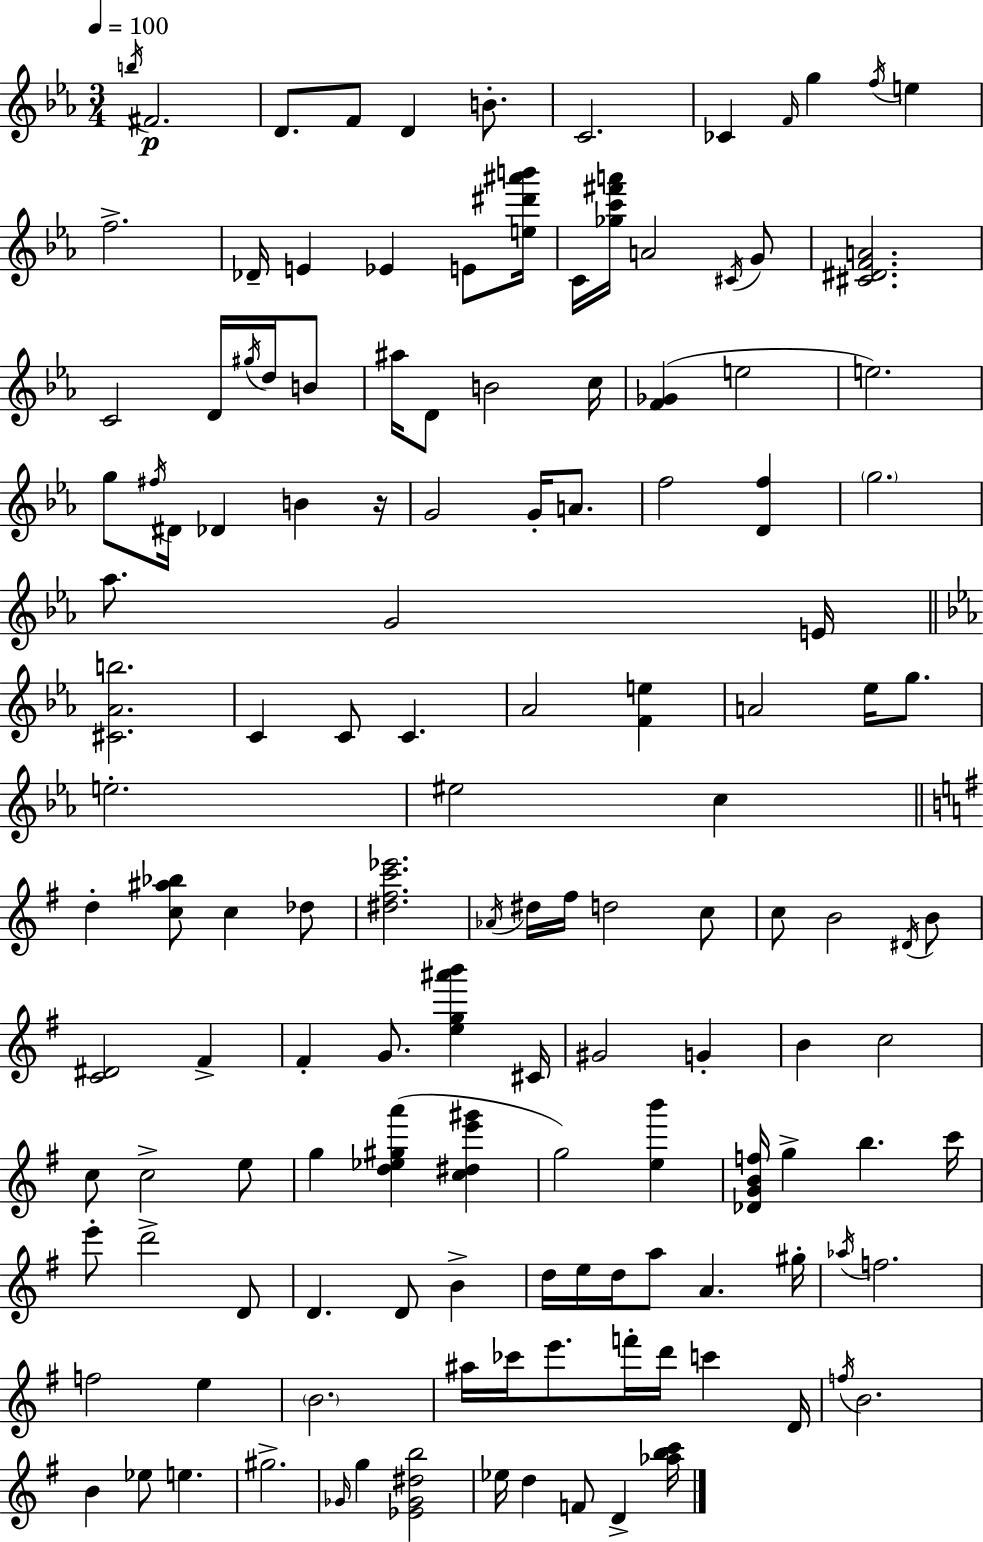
{
  \clef treble
  \numericTimeSignature
  \time 3/4
  \key c \minor
  \tempo 4 = 100
  \acciaccatura { b''16 }\p fis'2. | d'8. f'8 d'4 b'8.-. | c'2. | ces'4 \grace { f'16 } g''4 \acciaccatura { f''16 } e''4 | \break f''2.-> | des'16-- e'4 ees'4 e'8 <e'' dis''' ais''' b'''>16 | c'16 <ges'' c''' fis''' a'''>16 a'2 \acciaccatura { cis'16 } g'8 | <cis' dis' f' a'>2. | \break c'2 d'16 \acciaccatura { gis''16 } d''16 b'8 | ais''16 d'8 b'2 c''16 | <f' ges'>4( e''2 | e''2.) | \break g''8 \acciaccatura { fis''16 } dis'16 des'4 b'4 r16 | g'2 g'16-. a'8. | f''2 <d' f''>4 | \parenthesize g''2. | \break aes''8. g'2 e'16 | \bar "||" \break \key c \minor <cis' aes' b''>2. | c'4 c'8 c'4. | aes'2 <f' e''>4 | a'2 ees''16 g''8. | \break e''2.-. | eis''2 c''4 | \bar "||" \break \key g \major d''4-. <c'' ais'' bes''>8 c''4 des''8 | <dis'' fis'' c''' ees'''>2. | \acciaccatura { aes'16 } dis''16 fis''16 d''2 c''8 | c''8 b'2 \acciaccatura { dis'16 } b'8 | \break <c' dis'>2 fis'4-> | fis'4-. g'8. <e'' g'' ais''' b'''>4 cis'16 | gis'2 g'4-. | b'4 c''2 | \break c''8 c''2-> e''8 | g''4 <d'' ees'' gis'' a'''>4( <c'' dis'' e''' gis'''>4 | g''2) <e'' b'''>4 | <des' g' b' f''>16 g''4-> b''4. c'''16 | \break e'''8-. d'''2-> d'8 | d'4. d'8 b'4-> | d''16 e''16 d''16 a''8 a'4. gis''16-. | \acciaccatura { aes''16 } f''2. | \break f''2 e''4 | \parenthesize b'2. | ais''16 ces'''16 e'''8. f'''16-. d'''16 c'''4 d'16 | \acciaccatura { f''16 } b'2. | \break b'4 ees''8 e''4. | gis''2.-> | \grace { ges'16 } g''4 <ees' ges' dis'' b''>2 | ees''16 d''4 f'8 d'4-> <aes'' b'' c'''>16 | \break \bar "|."
}